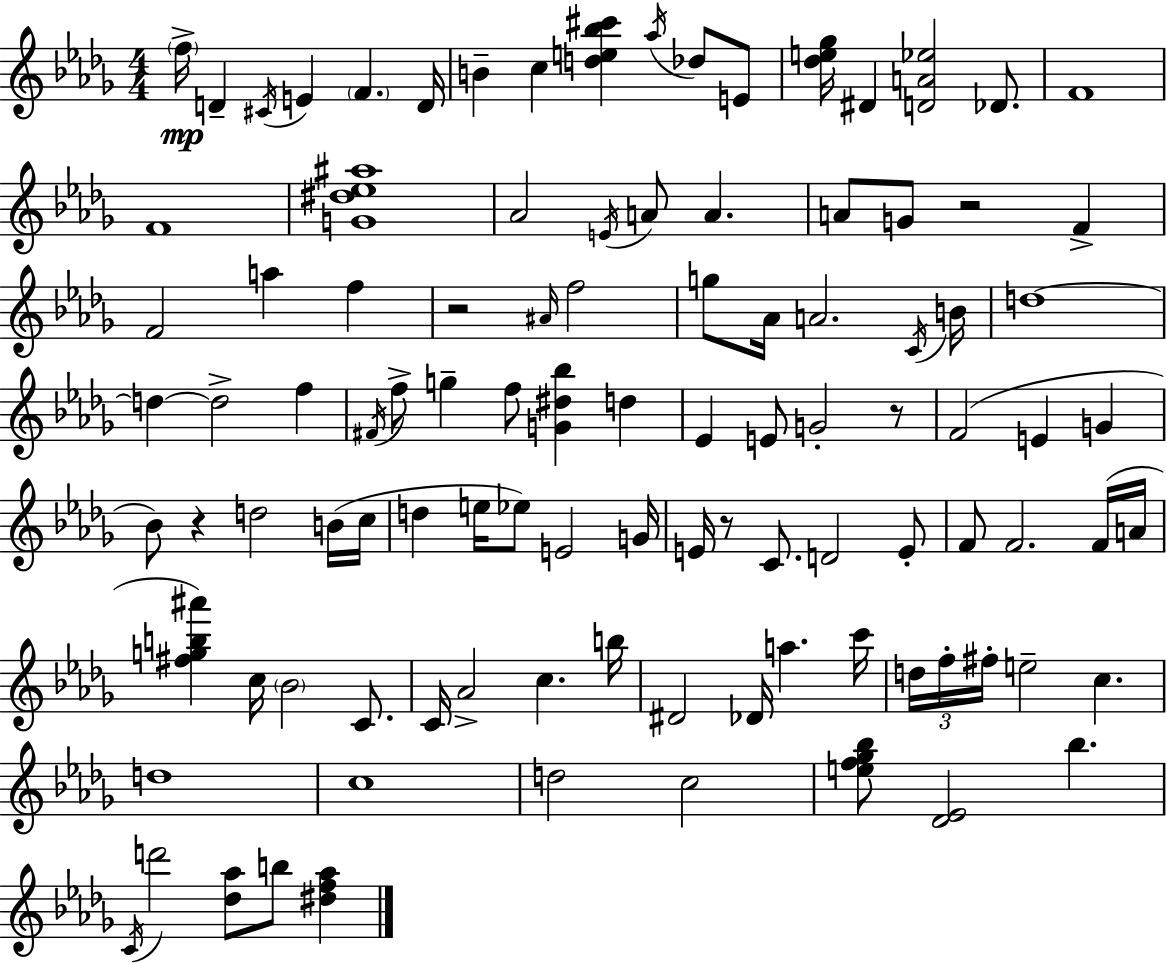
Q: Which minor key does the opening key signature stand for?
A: Bb minor